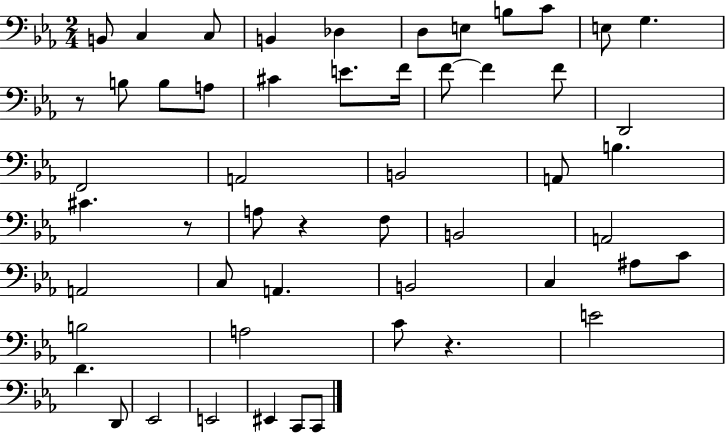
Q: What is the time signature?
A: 2/4